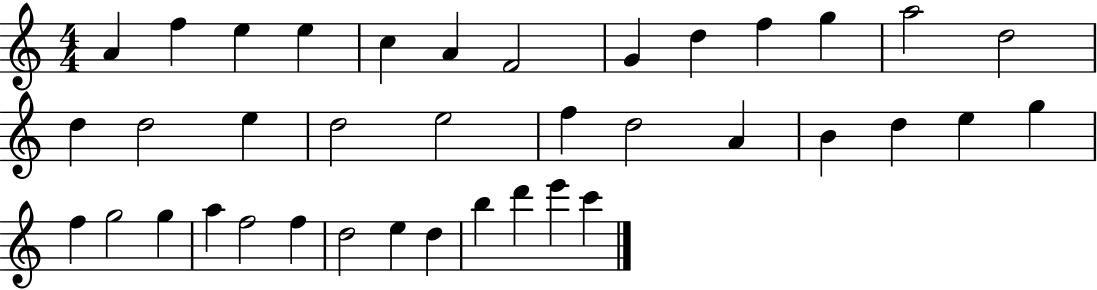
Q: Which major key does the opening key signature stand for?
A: C major